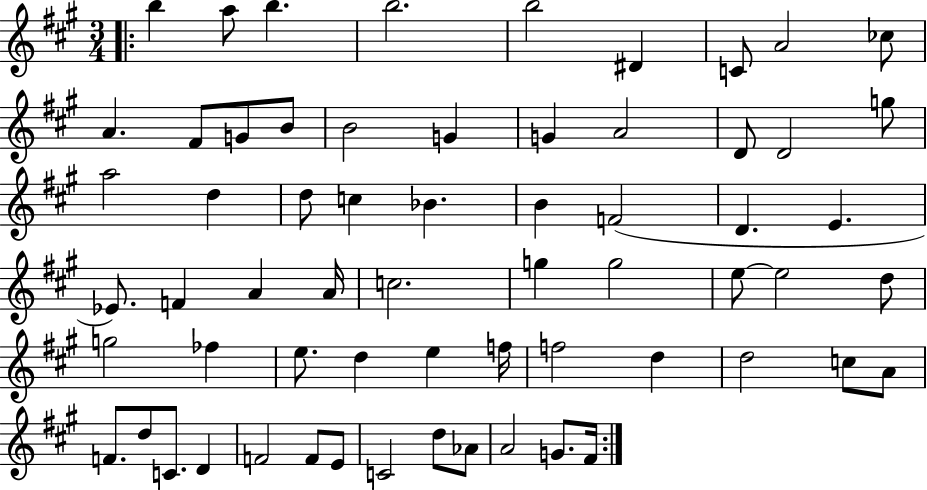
B5/q A5/e B5/q. B5/h. B5/h D#4/q C4/e A4/h Cb5/e A4/q. F#4/e G4/e B4/e B4/h G4/q G4/q A4/h D4/e D4/h G5/e A5/h D5/q D5/e C5/q Bb4/q. B4/q F4/h D4/q. E4/q. Eb4/e. F4/q A4/q A4/s C5/h. G5/q G5/h E5/e E5/h D5/e G5/h Fb5/q E5/e. D5/q E5/q F5/s F5/h D5/q D5/h C5/e A4/e F4/e. D5/e C4/e. D4/q F4/h F4/e E4/e C4/h D5/e Ab4/e A4/h G4/e. F#4/s